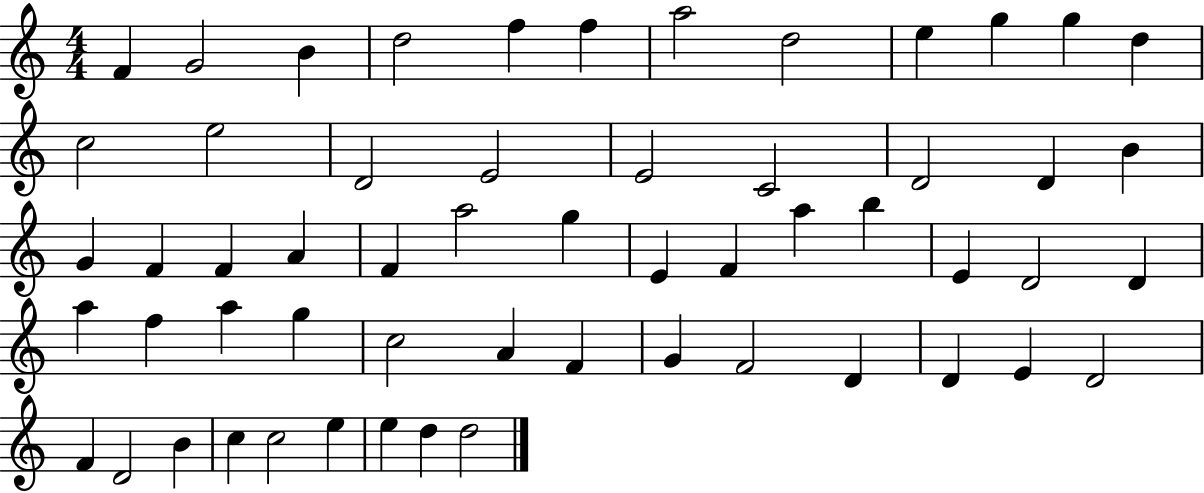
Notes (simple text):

F4/q G4/h B4/q D5/h F5/q F5/q A5/h D5/h E5/q G5/q G5/q D5/q C5/h E5/h D4/h E4/h E4/h C4/h D4/h D4/q B4/q G4/q F4/q F4/q A4/q F4/q A5/h G5/q E4/q F4/q A5/q B5/q E4/q D4/h D4/q A5/q F5/q A5/q G5/q C5/h A4/q F4/q G4/q F4/h D4/q D4/q E4/q D4/h F4/q D4/h B4/q C5/q C5/h E5/q E5/q D5/q D5/h